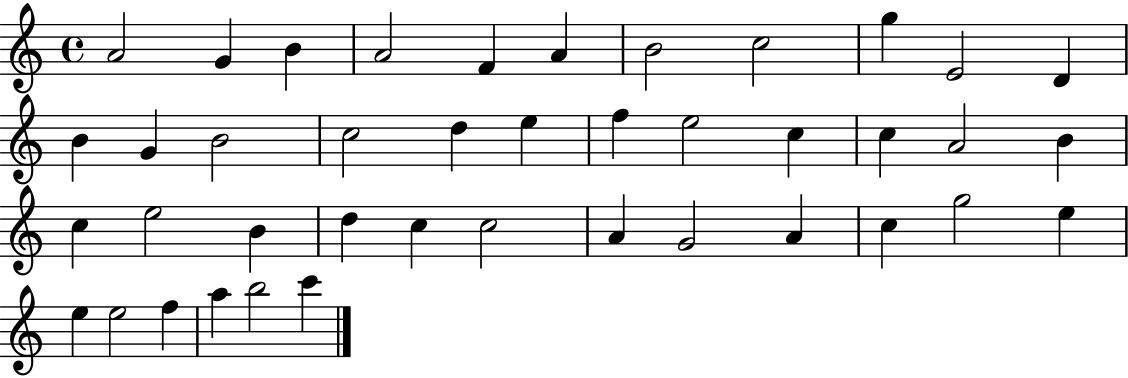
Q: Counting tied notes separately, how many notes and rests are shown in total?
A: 41